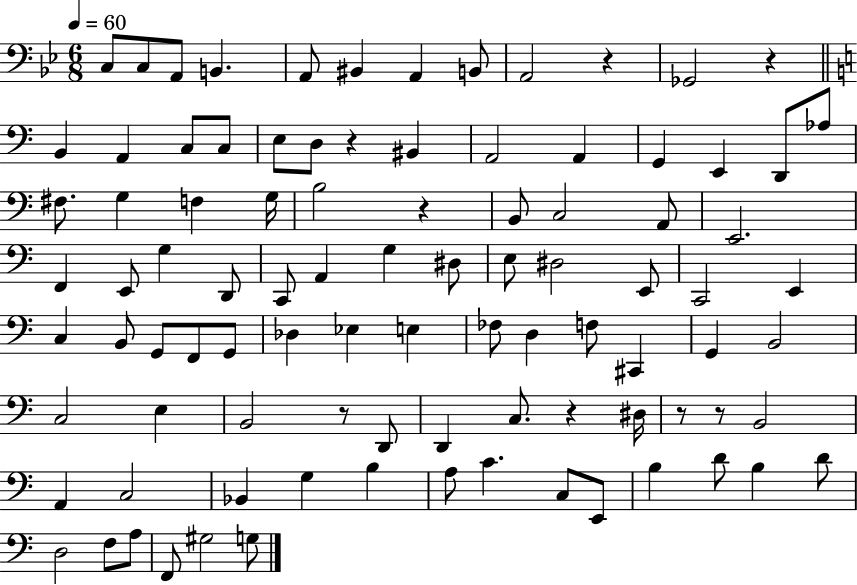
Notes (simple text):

C3/e C3/e A2/e B2/q. A2/e B#2/q A2/q B2/e A2/h R/q Gb2/h R/q B2/q A2/q C3/e C3/e E3/e D3/e R/q B#2/q A2/h A2/q G2/q E2/q D2/e Ab3/e F#3/e. G3/q F3/q G3/s B3/h R/q B2/e C3/h A2/e E2/h. F2/q E2/e G3/q D2/e C2/e A2/q G3/q D#3/e E3/e D#3/h E2/e C2/h E2/q C3/q B2/e G2/e F2/e G2/e Db3/q Eb3/q E3/q Fb3/e D3/q F3/e C#2/q G2/q B2/h C3/h E3/q B2/h R/e D2/e D2/q C3/e. R/q D#3/s R/e R/e B2/h A2/q C3/h Bb2/q G3/q B3/q A3/e C4/q. C3/e E2/e B3/q D4/e B3/q D4/e D3/h F3/e A3/e F2/e G#3/h G3/e